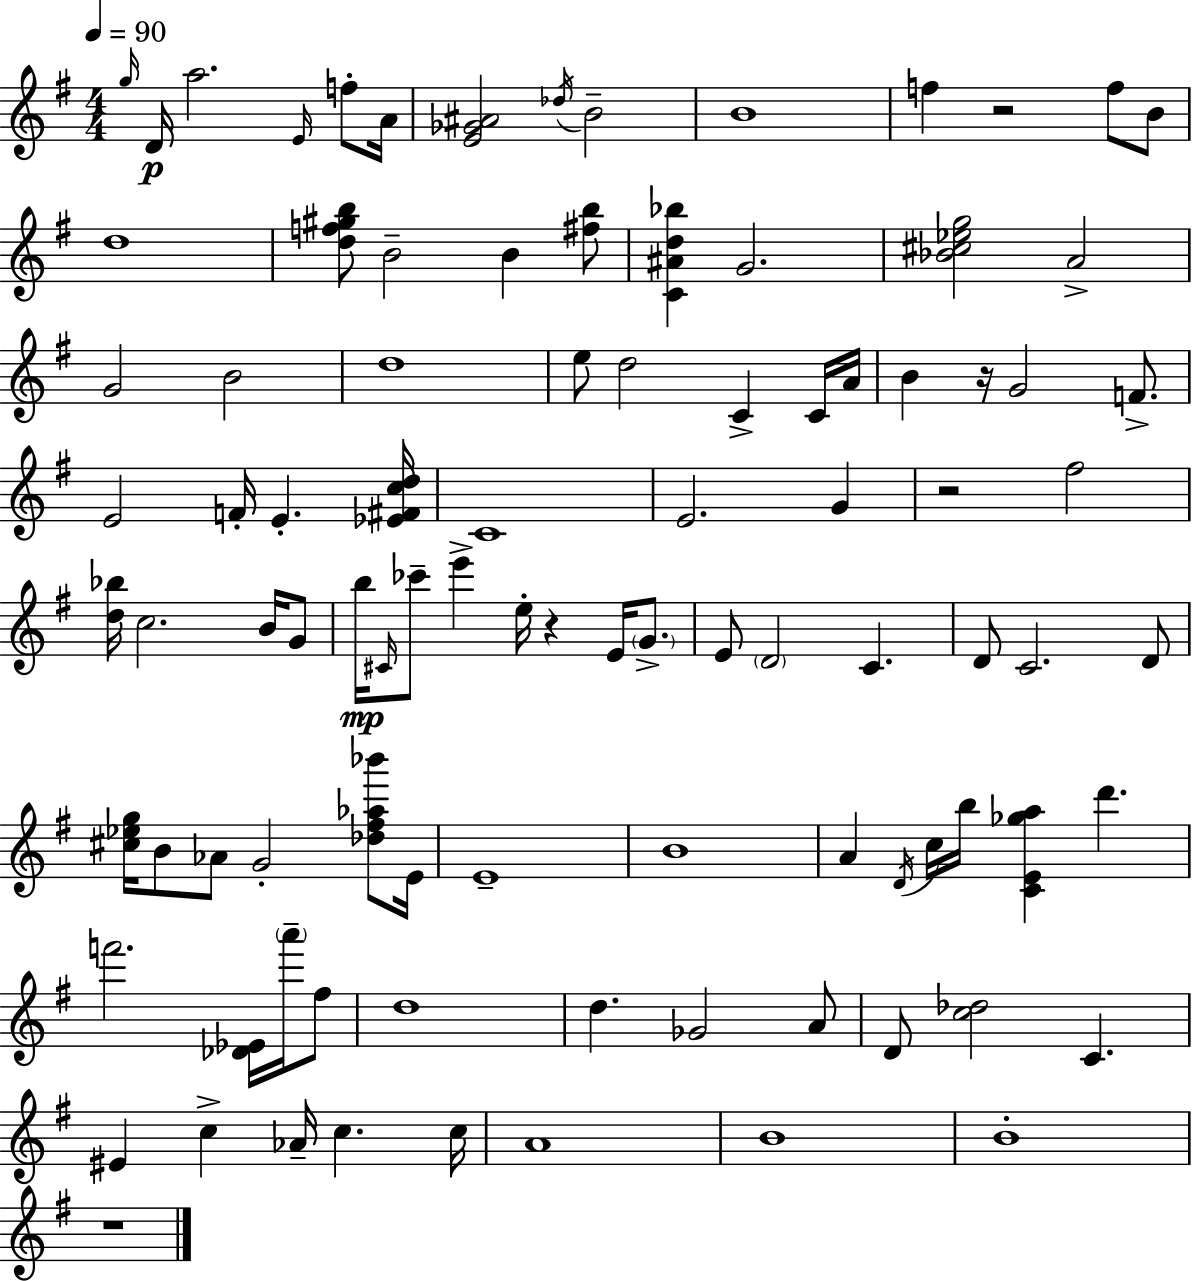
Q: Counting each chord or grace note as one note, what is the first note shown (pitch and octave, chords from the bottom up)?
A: G5